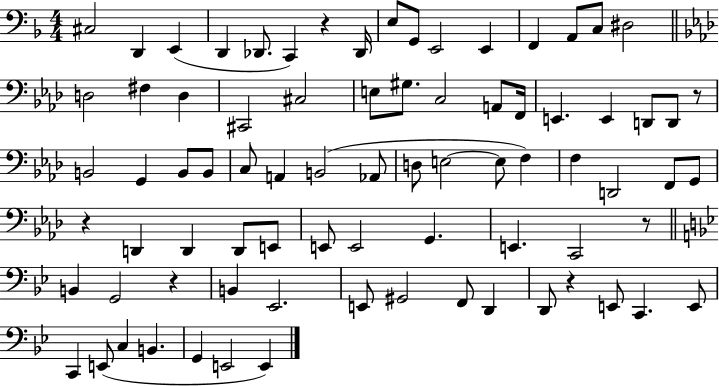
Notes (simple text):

C#3/h D2/q E2/q D2/q Db2/e. C2/q R/q Db2/s E3/e G2/e E2/h E2/q F2/q A2/e C3/e D#3/h D3/h F#3/q D3/q C#2/h C#3/h E3/e G#3/e. C3/h A2/e F2/s E2/q. E2/q D2/e D2/e R/e B2/h G2/q B2/e B2/e C3/e A2/q B2/h Ab2/e D3/e E3/h E3/e F3/q F3/q D2/h F2/e G2/e R/q D2/q D2/q D2/e E2/e E2/e E2/h G2/q. E2/q. C2/h R/e B2/q G2/h R/q B2/q Eb2/h. E2/e G#2/h F2/e D2/q D2/e R/q E2/e C2/q. E2/e C2/q E2/e C3/q B2/q. G2/q E2/h E2/q